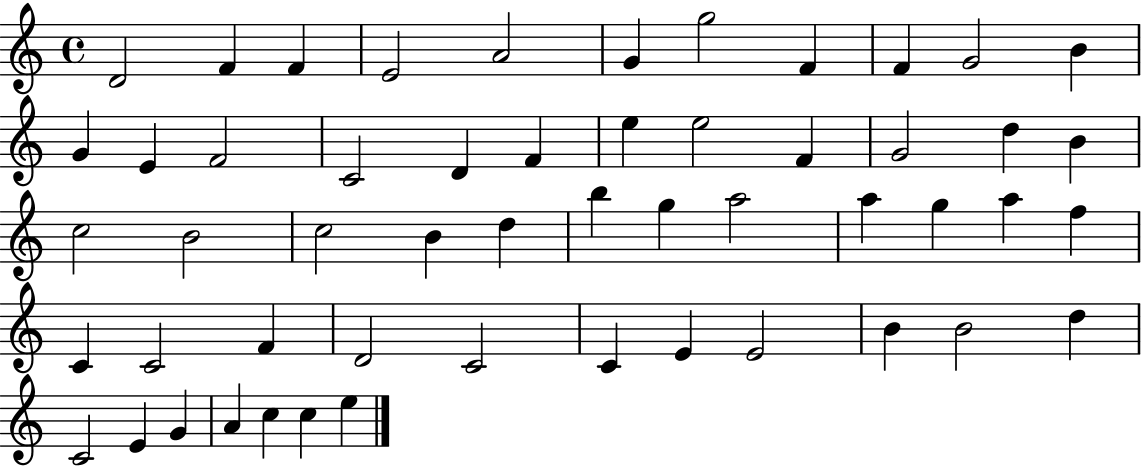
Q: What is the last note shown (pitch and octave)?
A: E5